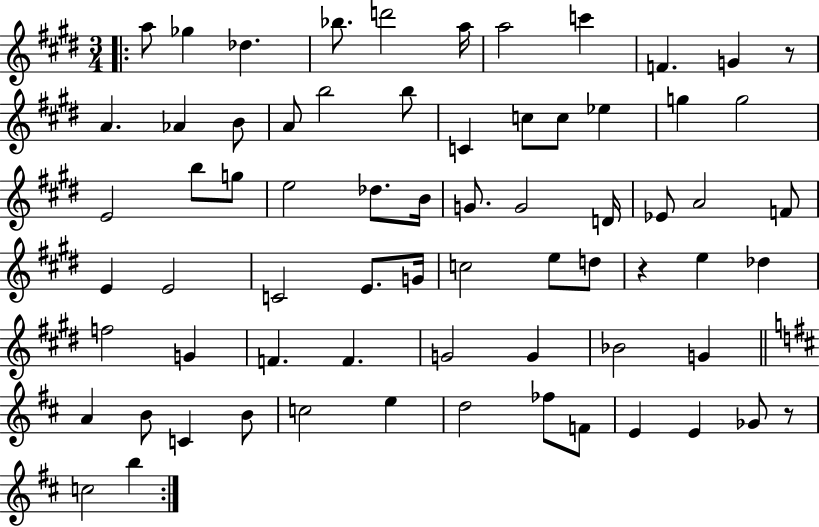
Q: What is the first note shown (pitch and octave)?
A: A5